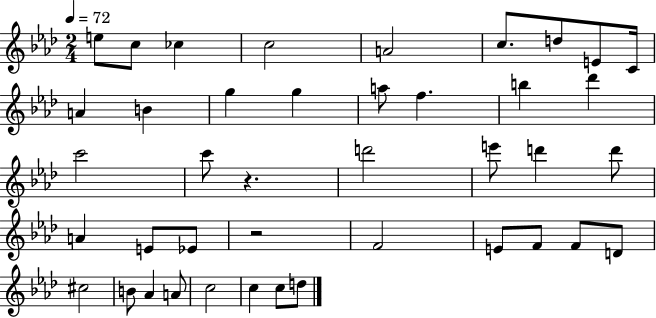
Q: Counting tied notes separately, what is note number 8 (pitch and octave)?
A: E4